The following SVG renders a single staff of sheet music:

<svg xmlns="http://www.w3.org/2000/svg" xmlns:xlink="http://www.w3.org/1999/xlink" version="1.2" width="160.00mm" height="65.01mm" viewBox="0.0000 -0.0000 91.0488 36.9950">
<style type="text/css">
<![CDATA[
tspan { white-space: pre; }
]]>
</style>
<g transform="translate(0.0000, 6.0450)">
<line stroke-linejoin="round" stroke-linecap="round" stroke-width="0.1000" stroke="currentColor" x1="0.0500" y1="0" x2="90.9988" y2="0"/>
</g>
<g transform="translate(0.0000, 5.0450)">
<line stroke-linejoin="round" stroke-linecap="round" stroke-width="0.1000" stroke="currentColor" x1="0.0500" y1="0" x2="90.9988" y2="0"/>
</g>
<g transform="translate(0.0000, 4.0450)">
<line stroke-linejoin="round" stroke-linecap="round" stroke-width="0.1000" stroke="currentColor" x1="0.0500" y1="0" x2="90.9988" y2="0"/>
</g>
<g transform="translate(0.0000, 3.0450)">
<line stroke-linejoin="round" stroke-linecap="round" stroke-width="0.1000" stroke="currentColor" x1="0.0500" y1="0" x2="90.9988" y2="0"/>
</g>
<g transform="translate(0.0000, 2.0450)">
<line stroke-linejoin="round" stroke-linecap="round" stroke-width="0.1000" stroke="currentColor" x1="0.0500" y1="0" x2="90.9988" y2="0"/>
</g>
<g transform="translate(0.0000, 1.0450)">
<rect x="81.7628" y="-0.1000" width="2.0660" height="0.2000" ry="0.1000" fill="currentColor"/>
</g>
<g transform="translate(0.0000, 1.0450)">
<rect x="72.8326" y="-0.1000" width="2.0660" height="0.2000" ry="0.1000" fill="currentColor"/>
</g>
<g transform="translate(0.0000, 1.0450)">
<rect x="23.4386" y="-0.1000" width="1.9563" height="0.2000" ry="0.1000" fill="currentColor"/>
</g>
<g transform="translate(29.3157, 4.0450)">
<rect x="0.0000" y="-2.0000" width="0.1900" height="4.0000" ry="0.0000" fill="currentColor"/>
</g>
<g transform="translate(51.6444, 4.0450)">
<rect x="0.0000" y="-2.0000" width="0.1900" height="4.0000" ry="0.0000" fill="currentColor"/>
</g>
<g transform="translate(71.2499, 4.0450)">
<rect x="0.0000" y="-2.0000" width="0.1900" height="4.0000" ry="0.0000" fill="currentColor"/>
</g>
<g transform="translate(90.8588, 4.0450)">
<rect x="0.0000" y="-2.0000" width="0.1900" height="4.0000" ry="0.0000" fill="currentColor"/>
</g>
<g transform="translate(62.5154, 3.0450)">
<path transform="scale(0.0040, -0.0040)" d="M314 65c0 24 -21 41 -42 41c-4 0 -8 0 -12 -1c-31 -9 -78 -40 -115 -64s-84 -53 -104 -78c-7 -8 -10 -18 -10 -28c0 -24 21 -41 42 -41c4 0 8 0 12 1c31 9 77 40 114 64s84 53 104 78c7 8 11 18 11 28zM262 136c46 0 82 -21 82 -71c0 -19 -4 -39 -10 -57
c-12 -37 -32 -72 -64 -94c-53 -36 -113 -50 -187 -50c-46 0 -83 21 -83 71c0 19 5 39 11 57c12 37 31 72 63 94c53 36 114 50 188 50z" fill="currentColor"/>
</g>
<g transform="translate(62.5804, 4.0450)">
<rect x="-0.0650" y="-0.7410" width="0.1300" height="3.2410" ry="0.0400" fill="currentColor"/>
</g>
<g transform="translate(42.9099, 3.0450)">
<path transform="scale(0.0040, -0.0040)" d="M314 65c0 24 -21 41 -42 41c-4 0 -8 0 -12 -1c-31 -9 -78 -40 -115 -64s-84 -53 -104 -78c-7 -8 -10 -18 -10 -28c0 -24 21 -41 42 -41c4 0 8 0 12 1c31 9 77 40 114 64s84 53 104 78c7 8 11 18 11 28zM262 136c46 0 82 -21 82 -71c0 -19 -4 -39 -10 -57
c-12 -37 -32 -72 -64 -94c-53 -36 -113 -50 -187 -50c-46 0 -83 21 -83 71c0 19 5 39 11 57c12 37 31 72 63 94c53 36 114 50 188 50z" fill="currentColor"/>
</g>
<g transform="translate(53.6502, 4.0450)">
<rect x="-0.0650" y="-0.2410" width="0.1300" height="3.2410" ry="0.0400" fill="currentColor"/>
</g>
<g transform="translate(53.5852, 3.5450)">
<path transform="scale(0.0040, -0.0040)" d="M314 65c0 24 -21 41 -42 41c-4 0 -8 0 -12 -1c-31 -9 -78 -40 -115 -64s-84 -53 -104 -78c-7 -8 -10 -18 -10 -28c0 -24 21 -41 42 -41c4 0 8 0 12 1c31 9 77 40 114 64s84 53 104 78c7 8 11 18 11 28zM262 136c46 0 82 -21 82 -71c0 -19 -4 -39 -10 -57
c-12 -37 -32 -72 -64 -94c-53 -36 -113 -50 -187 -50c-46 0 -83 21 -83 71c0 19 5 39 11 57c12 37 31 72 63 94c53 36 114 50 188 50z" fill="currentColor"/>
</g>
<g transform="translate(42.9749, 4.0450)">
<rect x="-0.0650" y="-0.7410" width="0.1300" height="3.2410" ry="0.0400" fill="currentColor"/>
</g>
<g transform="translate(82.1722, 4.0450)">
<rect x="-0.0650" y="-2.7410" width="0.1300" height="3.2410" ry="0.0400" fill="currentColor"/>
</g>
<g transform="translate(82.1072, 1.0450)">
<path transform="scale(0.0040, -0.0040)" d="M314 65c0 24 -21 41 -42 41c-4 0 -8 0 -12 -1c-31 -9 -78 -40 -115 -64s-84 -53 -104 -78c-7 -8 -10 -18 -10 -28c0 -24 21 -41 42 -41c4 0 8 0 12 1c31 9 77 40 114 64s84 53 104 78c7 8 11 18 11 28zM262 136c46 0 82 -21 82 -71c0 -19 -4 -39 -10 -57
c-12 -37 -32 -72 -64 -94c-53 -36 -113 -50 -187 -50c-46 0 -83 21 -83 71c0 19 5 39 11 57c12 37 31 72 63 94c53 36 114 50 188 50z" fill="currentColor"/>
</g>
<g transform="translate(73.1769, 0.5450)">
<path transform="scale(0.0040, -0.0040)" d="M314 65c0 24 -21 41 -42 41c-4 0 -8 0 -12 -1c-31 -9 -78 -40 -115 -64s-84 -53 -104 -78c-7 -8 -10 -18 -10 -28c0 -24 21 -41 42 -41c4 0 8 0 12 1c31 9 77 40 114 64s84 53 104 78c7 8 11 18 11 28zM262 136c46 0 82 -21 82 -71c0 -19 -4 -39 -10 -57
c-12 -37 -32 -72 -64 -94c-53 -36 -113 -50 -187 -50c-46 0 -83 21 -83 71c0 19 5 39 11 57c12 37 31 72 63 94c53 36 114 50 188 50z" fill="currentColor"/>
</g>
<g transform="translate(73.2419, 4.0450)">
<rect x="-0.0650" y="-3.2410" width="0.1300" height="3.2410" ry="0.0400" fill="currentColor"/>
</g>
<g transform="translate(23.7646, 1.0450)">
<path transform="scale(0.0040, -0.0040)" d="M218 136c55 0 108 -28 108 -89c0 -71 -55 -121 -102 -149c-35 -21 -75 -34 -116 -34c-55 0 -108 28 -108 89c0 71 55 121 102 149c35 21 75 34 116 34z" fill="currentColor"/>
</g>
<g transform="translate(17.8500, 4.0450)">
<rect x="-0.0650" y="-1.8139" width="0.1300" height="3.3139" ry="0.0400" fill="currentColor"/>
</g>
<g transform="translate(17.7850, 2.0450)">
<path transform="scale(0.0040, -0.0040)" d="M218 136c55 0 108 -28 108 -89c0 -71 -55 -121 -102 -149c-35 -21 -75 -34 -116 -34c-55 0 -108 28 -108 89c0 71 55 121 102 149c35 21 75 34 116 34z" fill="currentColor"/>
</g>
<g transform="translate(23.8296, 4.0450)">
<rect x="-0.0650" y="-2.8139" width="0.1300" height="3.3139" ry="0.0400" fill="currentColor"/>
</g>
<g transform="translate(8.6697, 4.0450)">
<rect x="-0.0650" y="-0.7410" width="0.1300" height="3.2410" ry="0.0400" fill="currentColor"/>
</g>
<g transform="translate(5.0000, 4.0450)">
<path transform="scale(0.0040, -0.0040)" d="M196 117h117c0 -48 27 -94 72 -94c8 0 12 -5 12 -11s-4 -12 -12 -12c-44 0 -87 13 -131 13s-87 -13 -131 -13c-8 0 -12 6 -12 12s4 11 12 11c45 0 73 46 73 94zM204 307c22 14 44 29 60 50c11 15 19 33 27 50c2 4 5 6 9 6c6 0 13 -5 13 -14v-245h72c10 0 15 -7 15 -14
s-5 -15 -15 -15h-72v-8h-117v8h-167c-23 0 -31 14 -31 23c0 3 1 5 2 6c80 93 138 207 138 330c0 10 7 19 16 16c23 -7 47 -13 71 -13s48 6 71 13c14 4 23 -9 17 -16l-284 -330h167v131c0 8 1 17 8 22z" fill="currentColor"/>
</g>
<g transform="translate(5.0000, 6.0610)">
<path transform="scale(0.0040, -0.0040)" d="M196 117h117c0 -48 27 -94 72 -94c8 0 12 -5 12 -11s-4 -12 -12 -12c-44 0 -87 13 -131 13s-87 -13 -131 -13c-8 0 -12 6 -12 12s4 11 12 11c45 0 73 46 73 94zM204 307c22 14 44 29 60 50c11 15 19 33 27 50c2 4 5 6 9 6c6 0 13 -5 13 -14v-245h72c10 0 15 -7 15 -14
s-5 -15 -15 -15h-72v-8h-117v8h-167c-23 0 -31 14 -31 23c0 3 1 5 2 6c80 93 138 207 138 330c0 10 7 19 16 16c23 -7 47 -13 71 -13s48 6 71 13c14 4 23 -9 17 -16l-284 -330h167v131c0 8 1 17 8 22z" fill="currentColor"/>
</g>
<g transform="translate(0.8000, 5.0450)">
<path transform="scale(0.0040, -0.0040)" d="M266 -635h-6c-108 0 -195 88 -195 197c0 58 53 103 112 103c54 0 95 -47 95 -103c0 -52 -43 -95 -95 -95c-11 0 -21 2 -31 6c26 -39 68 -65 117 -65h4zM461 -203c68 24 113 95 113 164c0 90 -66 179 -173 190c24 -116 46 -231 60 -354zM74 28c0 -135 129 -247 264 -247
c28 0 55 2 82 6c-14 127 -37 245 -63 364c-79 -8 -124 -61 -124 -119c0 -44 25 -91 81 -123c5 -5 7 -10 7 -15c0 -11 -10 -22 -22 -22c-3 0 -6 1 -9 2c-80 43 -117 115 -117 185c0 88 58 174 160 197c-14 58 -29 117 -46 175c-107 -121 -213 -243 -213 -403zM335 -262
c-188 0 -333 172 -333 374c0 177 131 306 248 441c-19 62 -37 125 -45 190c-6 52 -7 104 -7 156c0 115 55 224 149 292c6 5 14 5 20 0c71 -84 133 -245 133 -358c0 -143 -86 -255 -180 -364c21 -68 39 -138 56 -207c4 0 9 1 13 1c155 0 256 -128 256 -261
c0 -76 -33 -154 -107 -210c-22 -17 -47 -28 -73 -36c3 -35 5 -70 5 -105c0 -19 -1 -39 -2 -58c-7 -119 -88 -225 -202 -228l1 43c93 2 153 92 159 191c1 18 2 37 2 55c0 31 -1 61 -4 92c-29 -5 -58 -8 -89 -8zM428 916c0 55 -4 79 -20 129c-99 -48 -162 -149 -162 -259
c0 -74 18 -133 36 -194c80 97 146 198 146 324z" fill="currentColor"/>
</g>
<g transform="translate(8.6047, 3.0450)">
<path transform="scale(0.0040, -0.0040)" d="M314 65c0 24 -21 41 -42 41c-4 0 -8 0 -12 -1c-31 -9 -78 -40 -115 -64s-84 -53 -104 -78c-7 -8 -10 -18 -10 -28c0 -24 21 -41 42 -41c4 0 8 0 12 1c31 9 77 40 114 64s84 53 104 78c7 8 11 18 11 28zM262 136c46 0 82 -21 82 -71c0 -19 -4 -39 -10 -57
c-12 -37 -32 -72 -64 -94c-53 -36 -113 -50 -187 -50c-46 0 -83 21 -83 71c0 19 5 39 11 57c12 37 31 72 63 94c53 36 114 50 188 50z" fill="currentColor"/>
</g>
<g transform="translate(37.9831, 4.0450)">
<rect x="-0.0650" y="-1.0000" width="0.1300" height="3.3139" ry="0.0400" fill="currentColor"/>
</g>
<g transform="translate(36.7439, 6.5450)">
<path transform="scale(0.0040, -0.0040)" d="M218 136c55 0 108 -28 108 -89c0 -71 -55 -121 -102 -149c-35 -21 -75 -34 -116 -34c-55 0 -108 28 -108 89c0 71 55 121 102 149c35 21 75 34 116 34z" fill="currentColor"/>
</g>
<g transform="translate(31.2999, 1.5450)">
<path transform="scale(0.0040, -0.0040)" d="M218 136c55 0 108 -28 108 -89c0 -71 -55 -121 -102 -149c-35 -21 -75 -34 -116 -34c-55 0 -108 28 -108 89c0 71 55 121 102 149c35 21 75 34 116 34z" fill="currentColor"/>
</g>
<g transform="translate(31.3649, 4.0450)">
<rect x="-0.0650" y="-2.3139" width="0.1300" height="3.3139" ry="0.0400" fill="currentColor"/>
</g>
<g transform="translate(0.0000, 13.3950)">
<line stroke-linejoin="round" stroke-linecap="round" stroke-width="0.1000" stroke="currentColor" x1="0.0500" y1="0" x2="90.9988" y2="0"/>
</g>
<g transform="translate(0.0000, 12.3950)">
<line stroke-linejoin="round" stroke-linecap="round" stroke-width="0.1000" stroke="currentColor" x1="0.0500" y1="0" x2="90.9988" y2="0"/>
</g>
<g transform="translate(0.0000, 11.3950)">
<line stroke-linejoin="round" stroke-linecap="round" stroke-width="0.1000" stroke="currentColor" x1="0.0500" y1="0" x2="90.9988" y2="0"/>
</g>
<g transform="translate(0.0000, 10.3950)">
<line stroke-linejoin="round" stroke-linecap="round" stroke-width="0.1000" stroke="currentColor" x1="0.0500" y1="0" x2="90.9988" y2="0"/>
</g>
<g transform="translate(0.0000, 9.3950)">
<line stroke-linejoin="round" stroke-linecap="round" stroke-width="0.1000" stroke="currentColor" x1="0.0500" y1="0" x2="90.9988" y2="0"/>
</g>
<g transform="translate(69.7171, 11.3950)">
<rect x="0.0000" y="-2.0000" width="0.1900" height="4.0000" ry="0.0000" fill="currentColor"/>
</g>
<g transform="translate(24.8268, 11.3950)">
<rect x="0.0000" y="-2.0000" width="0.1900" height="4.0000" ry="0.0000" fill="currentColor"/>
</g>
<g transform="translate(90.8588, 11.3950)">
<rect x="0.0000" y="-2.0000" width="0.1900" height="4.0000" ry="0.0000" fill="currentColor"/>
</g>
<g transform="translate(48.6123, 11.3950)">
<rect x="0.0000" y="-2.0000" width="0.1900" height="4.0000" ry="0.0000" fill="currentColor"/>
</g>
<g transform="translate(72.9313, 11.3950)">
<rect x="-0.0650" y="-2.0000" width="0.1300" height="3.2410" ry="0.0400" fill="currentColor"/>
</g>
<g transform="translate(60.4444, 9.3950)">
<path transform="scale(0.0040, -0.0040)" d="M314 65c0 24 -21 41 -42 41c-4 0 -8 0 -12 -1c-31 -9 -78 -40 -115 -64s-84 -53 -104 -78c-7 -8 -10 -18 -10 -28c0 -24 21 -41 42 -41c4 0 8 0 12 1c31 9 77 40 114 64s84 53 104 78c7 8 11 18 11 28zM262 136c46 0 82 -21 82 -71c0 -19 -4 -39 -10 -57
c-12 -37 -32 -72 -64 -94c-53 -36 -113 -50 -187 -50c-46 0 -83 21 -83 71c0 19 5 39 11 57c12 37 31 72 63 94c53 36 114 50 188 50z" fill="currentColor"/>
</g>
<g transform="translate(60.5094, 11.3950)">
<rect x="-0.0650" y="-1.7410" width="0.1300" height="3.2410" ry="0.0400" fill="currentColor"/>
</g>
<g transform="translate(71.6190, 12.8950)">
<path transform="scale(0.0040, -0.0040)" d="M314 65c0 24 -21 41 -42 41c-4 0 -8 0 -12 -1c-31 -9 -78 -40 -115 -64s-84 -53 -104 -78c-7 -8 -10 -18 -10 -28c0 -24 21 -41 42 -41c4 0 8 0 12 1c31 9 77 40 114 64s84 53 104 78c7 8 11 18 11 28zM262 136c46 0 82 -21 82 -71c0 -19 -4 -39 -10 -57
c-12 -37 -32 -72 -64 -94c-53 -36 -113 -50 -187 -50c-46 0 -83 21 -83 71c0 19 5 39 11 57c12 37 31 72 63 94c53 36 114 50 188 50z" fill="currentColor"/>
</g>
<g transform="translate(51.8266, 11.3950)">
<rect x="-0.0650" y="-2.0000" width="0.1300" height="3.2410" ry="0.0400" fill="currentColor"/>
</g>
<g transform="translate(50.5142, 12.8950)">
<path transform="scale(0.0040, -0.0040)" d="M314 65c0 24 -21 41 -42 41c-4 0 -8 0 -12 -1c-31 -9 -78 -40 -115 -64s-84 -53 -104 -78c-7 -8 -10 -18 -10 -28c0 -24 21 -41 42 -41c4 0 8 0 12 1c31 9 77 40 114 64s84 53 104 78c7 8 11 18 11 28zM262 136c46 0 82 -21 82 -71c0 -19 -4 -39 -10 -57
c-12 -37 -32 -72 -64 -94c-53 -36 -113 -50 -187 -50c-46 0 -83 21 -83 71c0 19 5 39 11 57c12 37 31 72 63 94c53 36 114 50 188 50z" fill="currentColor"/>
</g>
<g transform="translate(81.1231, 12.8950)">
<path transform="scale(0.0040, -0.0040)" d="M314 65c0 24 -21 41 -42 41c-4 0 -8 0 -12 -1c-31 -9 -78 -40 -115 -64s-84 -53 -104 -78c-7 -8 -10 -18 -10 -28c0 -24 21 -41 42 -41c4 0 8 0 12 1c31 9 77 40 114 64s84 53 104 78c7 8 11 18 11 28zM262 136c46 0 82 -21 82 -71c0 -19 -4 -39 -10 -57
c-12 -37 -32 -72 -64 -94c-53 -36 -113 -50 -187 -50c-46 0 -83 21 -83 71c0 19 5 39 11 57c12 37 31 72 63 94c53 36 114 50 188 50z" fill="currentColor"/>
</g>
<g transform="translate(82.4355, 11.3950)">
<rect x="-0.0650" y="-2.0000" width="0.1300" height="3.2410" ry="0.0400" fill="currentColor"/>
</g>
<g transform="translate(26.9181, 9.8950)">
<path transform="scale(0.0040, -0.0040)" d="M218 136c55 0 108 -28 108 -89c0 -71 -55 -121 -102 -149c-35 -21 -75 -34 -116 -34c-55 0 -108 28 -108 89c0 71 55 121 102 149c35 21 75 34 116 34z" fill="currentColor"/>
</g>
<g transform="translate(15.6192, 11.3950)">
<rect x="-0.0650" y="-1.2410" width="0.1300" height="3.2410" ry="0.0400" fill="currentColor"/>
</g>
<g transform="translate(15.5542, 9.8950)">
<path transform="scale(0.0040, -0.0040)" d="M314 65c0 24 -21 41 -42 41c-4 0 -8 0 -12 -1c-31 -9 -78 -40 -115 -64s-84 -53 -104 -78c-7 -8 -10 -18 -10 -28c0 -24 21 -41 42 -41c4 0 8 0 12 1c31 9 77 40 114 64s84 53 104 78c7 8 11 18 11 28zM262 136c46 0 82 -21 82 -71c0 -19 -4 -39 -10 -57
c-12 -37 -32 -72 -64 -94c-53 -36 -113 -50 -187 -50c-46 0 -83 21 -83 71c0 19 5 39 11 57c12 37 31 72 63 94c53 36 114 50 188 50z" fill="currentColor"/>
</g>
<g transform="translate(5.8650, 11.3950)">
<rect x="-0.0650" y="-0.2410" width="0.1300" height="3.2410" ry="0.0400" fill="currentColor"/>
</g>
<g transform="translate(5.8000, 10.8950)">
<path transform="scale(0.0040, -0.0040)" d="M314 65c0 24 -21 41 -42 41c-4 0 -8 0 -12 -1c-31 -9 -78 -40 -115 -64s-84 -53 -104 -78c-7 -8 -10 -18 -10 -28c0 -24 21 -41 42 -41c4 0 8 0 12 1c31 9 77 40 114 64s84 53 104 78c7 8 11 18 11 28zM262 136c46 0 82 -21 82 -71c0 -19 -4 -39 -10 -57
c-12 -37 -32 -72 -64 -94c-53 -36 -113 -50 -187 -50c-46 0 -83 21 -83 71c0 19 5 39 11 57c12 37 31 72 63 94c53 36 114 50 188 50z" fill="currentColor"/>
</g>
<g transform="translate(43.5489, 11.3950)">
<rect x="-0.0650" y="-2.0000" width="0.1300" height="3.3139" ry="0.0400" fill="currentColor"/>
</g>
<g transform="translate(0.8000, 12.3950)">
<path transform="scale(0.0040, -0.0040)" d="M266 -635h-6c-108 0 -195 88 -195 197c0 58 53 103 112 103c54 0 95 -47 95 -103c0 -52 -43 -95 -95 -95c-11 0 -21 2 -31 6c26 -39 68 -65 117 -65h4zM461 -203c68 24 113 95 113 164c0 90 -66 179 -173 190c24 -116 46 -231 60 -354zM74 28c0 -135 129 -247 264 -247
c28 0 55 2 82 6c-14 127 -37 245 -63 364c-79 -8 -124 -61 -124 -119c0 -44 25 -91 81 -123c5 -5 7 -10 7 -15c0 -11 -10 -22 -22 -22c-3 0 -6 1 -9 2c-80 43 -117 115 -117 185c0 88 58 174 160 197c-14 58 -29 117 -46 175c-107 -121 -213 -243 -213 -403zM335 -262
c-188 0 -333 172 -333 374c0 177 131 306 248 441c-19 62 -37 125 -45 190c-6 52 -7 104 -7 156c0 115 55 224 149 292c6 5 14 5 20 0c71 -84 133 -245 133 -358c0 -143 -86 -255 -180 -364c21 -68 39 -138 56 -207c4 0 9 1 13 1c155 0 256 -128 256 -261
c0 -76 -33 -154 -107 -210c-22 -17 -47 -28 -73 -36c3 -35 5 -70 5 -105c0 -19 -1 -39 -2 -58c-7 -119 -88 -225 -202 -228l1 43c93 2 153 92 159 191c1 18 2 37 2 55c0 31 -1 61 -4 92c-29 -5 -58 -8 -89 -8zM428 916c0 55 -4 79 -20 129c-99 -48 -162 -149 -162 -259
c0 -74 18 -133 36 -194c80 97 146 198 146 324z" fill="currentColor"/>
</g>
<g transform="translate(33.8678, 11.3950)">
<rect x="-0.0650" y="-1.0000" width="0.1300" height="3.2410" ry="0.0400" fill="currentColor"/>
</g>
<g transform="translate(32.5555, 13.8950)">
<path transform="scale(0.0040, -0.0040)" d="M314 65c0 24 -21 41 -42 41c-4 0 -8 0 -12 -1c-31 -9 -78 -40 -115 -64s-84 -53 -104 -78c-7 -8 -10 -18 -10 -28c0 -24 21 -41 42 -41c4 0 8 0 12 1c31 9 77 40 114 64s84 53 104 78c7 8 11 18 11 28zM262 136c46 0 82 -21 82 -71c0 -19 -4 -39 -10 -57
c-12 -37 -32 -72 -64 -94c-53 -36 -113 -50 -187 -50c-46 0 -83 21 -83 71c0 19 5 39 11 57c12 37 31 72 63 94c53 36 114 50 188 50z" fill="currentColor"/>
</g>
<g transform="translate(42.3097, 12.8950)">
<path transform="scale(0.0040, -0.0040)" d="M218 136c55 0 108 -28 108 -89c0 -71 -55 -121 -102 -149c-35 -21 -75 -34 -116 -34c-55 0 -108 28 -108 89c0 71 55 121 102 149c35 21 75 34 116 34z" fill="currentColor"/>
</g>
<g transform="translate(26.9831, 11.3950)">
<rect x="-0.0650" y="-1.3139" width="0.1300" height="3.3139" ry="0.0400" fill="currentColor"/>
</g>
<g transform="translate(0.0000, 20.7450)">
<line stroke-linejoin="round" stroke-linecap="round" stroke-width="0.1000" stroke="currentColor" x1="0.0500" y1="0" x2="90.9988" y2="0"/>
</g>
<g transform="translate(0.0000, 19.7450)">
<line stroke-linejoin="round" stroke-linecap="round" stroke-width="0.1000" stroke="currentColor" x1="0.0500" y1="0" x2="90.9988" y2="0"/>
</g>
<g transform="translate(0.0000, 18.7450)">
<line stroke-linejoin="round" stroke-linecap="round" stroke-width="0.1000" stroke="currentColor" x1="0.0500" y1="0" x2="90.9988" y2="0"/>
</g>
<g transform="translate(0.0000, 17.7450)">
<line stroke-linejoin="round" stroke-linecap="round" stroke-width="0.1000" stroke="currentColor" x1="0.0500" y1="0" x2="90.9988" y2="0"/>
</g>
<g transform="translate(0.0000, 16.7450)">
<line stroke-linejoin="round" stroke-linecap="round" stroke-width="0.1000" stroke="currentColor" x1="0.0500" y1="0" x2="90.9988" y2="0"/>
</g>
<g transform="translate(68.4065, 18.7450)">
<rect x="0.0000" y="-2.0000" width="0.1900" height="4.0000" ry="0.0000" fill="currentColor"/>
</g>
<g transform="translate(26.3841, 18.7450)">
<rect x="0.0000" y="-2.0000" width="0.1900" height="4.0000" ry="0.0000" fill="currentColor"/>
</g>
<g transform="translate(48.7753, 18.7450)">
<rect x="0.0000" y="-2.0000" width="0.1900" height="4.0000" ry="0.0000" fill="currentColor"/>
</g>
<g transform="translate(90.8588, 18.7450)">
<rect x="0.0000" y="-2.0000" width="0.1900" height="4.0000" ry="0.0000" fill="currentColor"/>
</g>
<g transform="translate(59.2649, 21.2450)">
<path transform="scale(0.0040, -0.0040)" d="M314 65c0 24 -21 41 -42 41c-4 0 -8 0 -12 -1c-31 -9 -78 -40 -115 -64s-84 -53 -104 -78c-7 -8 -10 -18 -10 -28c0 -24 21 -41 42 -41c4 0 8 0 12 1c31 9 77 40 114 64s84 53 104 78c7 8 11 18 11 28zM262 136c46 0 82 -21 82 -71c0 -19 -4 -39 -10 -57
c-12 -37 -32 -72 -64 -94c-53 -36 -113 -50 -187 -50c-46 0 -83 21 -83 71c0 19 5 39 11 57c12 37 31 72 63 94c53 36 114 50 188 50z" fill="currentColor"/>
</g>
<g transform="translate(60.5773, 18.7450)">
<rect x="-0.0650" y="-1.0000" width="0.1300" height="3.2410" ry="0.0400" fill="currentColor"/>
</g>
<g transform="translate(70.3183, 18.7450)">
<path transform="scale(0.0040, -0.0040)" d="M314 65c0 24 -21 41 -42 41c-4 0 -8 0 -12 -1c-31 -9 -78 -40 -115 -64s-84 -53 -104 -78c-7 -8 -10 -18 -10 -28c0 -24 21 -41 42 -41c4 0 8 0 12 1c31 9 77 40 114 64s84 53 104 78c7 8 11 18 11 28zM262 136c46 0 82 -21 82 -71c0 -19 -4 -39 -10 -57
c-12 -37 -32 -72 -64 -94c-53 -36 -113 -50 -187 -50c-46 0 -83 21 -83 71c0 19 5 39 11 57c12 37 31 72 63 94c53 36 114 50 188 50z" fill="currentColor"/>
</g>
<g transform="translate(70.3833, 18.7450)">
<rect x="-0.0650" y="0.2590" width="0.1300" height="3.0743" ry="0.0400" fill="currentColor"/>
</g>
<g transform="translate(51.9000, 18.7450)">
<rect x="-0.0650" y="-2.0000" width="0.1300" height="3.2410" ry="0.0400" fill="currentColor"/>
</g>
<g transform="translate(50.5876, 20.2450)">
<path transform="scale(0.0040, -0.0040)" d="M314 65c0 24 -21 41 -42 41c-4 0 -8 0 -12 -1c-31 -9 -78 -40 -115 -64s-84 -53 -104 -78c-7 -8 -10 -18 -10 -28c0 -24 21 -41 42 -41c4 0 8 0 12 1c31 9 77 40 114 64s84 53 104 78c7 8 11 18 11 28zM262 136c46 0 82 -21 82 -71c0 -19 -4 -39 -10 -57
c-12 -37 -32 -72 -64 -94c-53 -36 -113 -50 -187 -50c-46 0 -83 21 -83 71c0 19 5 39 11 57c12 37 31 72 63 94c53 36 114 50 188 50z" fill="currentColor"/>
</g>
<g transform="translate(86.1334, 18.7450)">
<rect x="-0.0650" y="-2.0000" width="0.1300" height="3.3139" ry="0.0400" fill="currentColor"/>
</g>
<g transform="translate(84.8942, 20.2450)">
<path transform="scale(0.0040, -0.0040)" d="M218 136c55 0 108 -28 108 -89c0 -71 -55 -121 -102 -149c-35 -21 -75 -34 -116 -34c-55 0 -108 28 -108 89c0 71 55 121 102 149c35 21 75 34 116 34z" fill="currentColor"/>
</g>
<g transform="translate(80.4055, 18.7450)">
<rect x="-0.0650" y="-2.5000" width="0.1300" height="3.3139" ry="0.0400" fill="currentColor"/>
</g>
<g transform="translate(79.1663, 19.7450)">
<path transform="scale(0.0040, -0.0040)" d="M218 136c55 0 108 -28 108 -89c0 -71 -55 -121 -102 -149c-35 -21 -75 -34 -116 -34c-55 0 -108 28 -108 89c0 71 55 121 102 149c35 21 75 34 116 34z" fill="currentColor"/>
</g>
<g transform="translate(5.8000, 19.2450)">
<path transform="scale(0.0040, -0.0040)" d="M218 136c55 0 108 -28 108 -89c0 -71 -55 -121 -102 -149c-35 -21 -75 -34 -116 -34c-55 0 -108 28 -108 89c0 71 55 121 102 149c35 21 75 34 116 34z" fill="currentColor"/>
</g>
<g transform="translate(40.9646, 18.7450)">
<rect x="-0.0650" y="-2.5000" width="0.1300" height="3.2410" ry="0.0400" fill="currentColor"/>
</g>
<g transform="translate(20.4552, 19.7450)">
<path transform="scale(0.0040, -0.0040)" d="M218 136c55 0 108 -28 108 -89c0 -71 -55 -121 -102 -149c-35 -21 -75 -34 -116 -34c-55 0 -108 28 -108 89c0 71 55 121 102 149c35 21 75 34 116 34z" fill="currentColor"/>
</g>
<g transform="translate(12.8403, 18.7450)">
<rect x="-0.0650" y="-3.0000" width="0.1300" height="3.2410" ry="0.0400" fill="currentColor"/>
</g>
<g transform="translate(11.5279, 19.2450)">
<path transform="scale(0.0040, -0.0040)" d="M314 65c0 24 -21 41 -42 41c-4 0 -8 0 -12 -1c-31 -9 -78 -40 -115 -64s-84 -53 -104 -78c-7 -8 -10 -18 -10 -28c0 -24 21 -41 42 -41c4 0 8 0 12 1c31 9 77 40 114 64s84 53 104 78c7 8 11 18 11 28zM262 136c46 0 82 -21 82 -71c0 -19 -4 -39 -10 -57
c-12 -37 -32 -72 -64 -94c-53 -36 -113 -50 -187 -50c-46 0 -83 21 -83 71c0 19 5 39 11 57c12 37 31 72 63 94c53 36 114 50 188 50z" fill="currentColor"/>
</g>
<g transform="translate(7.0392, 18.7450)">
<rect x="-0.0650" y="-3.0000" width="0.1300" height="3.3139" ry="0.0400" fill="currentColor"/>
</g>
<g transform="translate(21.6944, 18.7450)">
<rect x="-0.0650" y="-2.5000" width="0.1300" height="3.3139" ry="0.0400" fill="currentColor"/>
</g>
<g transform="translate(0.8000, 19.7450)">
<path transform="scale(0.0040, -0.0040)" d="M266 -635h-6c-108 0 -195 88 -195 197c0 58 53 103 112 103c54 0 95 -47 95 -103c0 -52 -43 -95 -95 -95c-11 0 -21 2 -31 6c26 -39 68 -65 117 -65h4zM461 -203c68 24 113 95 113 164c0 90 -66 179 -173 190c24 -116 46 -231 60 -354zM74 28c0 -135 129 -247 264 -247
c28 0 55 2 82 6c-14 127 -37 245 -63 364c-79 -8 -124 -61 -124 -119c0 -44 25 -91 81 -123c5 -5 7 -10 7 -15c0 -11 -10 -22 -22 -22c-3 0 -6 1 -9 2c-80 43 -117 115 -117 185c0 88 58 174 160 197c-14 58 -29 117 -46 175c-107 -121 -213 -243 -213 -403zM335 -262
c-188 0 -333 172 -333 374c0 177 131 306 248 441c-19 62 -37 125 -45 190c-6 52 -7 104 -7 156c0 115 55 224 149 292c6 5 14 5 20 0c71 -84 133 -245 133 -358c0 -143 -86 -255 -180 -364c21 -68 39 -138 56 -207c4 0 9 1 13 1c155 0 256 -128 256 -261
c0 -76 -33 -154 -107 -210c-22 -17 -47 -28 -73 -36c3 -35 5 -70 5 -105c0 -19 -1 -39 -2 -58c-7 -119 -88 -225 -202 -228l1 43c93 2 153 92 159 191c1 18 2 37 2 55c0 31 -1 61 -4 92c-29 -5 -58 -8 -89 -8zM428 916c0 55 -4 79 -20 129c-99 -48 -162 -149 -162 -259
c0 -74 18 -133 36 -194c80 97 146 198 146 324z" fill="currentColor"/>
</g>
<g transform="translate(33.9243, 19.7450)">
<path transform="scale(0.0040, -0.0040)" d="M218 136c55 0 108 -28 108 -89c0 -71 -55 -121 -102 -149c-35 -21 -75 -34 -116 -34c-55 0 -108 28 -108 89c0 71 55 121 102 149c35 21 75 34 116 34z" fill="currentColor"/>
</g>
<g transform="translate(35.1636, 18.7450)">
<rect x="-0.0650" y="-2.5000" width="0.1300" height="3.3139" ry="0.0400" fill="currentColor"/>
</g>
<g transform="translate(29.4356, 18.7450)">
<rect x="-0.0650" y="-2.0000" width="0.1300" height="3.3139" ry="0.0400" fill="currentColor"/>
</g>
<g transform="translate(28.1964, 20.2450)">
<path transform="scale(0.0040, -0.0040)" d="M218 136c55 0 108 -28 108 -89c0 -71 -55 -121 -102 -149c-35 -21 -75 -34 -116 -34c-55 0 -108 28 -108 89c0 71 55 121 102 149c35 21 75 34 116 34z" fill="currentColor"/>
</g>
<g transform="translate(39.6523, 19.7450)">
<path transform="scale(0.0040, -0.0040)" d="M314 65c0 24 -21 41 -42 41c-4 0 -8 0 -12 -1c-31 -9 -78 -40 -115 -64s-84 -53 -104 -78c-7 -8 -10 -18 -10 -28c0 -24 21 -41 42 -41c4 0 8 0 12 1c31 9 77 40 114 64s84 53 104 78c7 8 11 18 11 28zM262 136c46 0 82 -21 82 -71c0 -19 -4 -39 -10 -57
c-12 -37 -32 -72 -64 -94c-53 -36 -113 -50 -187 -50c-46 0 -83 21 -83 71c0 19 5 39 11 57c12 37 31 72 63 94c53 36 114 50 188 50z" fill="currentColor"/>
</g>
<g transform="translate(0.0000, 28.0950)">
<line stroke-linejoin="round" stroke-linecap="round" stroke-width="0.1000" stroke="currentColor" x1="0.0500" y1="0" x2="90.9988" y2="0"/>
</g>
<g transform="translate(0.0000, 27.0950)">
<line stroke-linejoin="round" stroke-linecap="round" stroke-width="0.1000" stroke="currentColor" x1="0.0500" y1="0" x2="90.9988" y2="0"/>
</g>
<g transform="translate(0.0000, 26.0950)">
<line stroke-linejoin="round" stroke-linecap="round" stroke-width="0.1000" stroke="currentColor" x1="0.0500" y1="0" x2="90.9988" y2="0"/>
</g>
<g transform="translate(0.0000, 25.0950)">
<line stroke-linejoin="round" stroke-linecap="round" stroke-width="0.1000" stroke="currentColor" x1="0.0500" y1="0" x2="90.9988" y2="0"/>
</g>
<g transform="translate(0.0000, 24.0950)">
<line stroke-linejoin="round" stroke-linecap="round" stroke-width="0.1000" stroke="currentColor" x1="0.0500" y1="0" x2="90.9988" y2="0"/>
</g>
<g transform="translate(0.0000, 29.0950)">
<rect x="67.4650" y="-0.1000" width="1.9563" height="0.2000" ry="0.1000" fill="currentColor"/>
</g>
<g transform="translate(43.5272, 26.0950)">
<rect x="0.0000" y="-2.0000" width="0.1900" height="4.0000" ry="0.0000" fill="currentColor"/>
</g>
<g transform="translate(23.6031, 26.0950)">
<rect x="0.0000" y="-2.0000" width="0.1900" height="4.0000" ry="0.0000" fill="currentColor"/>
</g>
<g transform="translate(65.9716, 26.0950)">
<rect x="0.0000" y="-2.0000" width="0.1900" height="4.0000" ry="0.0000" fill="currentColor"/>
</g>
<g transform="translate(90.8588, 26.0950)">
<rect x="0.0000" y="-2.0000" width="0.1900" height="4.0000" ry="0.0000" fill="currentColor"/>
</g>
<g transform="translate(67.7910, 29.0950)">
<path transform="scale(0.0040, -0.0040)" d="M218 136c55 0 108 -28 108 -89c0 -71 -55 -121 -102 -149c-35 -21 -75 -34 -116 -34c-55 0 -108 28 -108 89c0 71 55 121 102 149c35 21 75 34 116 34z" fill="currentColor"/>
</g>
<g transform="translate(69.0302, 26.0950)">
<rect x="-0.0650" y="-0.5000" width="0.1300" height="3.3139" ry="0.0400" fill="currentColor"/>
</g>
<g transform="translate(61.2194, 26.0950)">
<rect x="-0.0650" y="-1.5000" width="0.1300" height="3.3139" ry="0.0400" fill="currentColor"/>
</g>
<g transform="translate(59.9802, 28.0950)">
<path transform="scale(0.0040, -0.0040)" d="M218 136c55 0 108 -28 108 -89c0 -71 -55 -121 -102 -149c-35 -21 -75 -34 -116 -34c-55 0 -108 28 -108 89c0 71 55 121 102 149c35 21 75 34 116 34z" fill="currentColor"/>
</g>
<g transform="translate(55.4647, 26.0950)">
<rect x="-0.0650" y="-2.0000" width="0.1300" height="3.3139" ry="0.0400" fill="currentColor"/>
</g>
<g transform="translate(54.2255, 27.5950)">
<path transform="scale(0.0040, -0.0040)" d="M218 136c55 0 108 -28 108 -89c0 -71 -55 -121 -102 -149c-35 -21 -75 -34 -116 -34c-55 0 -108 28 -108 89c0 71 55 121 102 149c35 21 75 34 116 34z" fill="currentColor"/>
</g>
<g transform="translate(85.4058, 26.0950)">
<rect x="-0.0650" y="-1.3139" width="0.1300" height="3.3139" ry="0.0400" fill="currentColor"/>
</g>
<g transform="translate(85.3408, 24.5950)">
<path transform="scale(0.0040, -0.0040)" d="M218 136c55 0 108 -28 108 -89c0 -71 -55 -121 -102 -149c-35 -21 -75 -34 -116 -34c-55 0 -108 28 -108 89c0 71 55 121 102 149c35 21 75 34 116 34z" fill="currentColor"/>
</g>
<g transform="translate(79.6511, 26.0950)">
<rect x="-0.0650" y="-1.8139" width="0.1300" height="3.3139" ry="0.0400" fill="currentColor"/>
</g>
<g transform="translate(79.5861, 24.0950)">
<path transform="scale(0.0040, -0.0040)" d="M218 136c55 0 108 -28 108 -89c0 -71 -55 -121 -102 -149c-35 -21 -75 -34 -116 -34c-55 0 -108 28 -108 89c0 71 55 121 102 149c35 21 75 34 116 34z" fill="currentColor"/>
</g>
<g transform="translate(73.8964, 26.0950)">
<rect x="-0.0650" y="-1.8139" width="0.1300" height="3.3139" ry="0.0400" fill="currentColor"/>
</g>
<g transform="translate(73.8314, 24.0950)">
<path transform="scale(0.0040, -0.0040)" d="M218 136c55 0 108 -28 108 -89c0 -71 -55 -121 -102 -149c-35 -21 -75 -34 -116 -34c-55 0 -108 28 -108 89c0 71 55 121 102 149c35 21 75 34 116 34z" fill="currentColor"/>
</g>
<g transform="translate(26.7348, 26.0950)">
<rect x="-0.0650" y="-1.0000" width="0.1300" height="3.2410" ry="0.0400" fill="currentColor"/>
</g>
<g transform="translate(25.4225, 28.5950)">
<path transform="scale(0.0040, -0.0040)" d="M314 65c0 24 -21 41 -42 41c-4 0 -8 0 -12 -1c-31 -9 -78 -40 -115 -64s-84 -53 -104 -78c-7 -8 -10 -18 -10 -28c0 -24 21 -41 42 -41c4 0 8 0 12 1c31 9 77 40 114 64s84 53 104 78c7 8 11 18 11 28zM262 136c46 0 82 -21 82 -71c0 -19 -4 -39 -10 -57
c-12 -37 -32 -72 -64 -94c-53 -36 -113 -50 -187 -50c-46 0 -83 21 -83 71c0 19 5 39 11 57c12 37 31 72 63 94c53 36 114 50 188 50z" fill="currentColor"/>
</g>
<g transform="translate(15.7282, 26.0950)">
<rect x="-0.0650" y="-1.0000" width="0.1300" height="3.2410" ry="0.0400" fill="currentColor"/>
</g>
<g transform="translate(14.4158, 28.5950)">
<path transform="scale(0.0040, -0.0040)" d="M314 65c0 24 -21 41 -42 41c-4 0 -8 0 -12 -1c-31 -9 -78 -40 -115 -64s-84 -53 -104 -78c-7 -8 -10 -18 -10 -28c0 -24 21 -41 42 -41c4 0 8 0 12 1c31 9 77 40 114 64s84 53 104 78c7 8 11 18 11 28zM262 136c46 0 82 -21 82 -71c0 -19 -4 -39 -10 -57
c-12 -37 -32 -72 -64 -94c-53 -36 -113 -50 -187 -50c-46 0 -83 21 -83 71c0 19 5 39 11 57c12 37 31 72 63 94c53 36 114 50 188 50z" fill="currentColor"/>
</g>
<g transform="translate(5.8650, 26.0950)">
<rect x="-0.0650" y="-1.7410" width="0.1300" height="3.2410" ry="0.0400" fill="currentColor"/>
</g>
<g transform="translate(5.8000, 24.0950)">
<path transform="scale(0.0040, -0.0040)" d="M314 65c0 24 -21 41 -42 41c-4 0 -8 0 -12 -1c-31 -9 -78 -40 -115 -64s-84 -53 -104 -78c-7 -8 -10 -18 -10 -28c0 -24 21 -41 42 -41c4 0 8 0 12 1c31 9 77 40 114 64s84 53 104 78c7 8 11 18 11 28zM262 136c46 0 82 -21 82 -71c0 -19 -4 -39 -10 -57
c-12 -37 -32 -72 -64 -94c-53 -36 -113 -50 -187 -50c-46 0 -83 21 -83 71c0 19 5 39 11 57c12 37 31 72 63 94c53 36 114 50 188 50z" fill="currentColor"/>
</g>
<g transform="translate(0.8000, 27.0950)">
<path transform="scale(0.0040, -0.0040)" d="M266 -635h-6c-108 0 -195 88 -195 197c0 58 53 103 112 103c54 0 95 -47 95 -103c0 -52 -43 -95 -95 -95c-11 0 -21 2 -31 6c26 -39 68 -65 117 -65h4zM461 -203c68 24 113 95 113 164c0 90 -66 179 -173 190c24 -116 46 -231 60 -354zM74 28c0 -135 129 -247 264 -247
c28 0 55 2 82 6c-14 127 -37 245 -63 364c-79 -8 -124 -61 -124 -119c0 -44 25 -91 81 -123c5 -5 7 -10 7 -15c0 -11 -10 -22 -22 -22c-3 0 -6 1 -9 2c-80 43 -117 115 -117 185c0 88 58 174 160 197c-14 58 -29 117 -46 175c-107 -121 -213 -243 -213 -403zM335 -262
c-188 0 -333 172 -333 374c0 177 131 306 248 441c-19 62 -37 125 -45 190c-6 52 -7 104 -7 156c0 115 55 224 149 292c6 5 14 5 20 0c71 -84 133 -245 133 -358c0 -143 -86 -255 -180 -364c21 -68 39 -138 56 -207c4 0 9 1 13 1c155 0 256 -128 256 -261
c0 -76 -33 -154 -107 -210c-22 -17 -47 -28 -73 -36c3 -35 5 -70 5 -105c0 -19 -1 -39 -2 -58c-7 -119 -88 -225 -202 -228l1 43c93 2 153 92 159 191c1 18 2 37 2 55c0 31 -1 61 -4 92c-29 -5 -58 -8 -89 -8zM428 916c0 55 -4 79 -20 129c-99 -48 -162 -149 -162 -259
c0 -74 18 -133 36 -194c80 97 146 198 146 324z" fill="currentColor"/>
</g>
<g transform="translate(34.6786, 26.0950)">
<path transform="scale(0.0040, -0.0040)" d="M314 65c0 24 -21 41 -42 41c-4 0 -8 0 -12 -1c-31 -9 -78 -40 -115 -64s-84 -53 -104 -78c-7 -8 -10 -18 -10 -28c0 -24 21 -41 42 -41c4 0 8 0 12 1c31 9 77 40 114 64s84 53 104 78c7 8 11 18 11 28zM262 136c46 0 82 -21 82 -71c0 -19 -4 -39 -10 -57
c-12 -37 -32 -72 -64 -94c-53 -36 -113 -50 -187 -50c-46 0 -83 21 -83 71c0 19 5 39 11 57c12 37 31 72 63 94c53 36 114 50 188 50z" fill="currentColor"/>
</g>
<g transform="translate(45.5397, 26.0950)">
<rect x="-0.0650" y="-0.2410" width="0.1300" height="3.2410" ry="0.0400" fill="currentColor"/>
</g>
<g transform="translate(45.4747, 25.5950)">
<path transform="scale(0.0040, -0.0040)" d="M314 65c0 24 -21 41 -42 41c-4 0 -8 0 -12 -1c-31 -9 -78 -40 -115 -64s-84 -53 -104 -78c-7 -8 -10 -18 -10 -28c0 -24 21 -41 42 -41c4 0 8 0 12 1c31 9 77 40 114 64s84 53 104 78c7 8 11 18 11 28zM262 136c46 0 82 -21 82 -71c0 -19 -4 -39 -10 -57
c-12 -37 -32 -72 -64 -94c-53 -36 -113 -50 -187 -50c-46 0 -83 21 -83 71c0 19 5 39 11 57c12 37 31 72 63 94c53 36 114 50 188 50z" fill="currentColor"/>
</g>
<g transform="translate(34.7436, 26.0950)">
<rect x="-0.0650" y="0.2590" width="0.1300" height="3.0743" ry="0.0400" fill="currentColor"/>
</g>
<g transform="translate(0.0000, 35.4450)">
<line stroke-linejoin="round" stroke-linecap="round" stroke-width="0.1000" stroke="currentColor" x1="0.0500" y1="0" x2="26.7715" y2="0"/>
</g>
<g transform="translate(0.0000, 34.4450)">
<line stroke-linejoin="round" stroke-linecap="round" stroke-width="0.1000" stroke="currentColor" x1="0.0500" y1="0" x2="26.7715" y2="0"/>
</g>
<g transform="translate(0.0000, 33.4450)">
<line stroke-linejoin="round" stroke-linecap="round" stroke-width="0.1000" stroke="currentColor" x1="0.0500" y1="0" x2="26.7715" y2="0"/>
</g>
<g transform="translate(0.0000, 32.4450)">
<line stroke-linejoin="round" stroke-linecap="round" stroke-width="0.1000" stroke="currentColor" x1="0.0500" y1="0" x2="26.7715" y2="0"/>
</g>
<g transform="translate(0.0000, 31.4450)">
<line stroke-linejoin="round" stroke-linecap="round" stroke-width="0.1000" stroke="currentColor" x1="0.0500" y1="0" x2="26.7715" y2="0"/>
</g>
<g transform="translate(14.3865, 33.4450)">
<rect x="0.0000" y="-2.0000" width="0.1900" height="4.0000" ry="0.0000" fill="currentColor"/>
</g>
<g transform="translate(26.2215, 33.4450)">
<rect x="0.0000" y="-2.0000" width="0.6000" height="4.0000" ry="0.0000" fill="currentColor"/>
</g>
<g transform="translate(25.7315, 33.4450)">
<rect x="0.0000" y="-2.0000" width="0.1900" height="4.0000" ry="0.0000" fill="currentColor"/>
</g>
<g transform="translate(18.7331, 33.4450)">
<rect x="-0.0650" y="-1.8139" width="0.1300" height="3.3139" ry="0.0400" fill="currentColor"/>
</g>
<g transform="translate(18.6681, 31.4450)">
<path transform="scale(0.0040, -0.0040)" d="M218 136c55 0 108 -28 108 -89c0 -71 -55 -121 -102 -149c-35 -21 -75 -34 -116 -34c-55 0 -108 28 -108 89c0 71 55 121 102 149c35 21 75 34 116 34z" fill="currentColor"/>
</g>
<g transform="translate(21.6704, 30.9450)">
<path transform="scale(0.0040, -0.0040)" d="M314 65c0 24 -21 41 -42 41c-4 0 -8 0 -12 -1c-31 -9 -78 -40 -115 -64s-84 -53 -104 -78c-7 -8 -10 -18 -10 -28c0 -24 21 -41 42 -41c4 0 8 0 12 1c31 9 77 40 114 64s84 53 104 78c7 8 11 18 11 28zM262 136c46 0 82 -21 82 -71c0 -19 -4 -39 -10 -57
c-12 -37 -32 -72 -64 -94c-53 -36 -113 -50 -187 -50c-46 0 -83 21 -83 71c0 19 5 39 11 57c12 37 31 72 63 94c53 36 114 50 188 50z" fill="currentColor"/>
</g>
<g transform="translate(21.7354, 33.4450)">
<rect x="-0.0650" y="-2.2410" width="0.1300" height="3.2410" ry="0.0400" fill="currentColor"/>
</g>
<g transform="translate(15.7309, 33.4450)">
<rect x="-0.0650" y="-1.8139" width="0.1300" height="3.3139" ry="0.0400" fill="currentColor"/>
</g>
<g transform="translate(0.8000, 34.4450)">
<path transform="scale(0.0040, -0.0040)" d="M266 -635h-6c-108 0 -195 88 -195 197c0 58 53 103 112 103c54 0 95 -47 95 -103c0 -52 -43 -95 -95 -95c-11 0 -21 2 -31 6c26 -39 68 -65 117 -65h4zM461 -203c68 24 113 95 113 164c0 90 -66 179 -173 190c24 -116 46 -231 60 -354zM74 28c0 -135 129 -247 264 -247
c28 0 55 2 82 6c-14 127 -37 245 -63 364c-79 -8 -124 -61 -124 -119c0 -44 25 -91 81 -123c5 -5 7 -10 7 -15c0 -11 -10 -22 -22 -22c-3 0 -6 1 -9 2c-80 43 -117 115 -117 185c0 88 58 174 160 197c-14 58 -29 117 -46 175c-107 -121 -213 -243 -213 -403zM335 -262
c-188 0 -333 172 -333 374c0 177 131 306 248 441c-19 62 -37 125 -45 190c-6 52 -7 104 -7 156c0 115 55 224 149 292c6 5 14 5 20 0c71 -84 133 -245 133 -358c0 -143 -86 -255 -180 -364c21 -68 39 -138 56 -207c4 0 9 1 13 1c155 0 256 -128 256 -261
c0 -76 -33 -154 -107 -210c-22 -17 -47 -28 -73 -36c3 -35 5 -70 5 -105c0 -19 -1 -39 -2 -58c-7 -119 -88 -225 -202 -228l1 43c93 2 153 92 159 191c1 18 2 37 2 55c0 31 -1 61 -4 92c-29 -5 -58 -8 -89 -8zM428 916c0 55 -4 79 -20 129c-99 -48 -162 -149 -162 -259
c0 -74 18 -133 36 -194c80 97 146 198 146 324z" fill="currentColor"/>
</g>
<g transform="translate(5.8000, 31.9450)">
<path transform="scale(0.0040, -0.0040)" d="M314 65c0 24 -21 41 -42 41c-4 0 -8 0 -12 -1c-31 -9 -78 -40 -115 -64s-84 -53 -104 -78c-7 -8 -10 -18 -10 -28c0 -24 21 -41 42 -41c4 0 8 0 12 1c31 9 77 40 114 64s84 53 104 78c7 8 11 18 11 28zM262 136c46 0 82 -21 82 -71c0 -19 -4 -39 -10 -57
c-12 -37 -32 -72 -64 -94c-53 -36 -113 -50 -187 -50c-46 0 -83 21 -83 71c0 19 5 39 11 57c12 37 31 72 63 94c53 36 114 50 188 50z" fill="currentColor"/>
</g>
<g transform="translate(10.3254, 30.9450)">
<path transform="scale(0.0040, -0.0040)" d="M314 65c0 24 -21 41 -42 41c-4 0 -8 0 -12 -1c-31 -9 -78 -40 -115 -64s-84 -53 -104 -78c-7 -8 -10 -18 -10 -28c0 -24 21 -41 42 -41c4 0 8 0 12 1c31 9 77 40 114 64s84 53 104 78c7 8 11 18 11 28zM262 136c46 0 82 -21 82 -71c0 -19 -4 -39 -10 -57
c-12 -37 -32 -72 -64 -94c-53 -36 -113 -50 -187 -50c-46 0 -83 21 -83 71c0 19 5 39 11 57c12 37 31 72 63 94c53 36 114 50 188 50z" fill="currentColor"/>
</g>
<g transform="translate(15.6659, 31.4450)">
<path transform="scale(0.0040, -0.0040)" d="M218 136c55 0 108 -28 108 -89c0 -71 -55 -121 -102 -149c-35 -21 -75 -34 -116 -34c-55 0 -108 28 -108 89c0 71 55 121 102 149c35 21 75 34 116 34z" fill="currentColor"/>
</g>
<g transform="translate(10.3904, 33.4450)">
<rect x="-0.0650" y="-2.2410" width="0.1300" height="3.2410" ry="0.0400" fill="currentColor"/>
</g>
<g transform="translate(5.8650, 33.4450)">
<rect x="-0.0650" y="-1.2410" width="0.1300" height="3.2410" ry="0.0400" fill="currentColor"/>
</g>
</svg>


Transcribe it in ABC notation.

X:1
T:
M:4/4
L:1/8
K:C
d4 f2 a2 | g2 D2 d4 | c4 d4 | b4 a4 |
c4 e4 | e2 D4 F2 | F4 f4 | F4 F4 |
A2 A4 G2 | F2 G2 G4 | F4 D4 | B4 G2 F2 |
f4 D4 | D4 B4 | c4 F2 E2 | C2 f2 f2 e2 |
e4 g4 | f2 f2 g4 |]